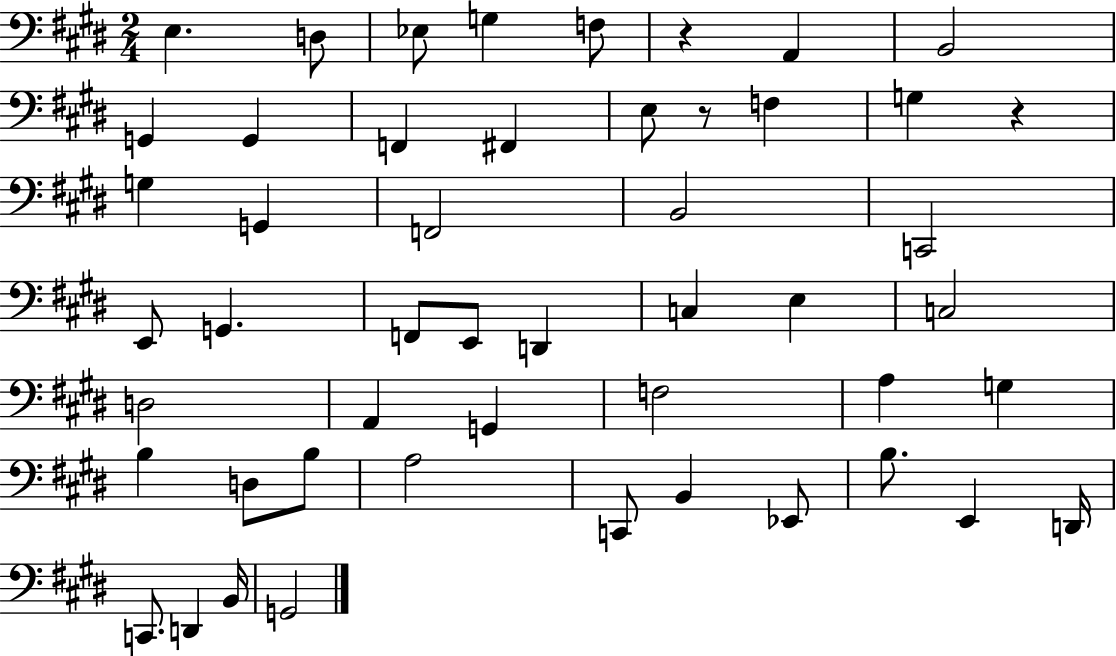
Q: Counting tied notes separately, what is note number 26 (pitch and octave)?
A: E3